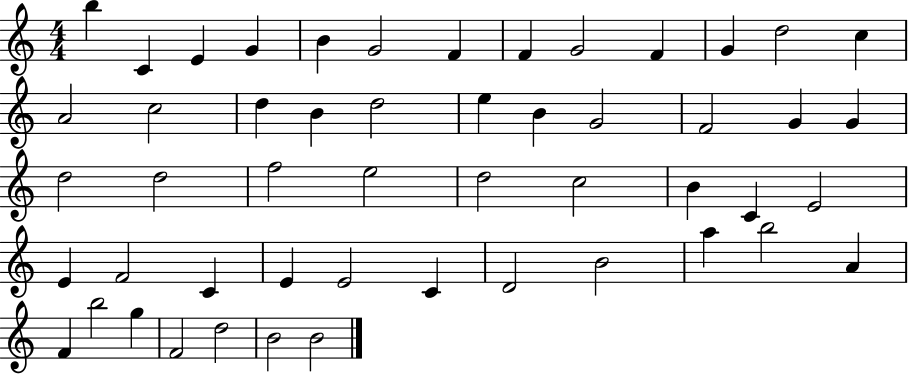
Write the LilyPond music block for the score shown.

{
  \clef treble
  \numericTimeSignature
  \time 4/4
  \key c \major
  b''4 c'4 e'4 g'4 | b'4 g'2 f'4 | f'4 g'2 f'4 | g'4 d''2 c''4 | \break a'2 c''2 | d''4 b'4 d''2 | e''4 b'4 g'2 | f'2 g'4 g'4 | \break d''2 d''2 | f''2 e''2 | d''2 c''2 | b'4 c'4 e'2 | \break e'4 f'2 c'4 | e'4 e'2 c'4 | d'2 b'2 | a''4 b''2 a'4 | \break f'4 b''2 g''4 | f'2 d''2 | b'2 b'2 | \bar "|."
}